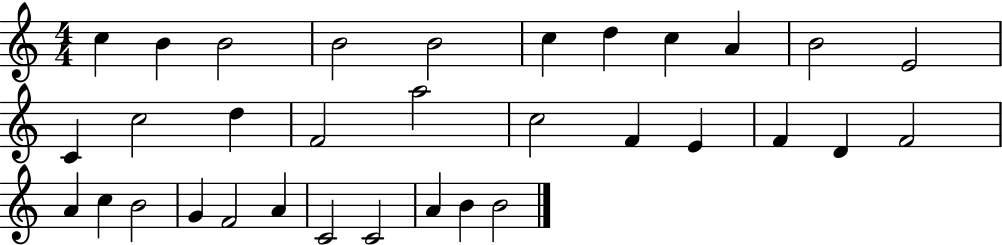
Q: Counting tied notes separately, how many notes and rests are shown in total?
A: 33